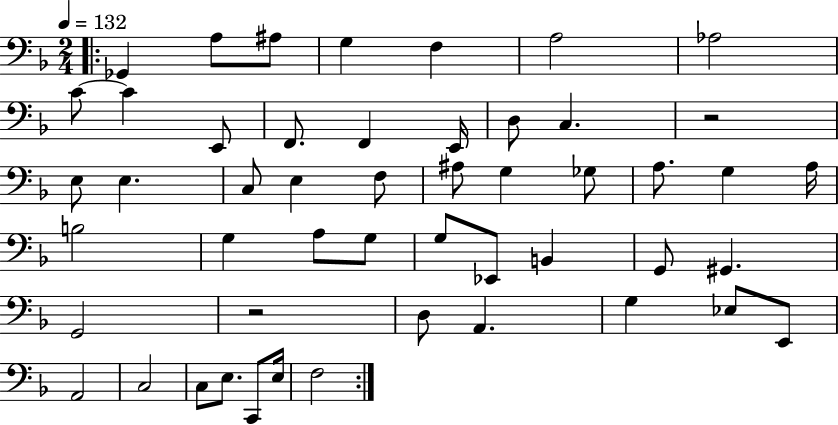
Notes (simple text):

Gb2/q A3/e A#3/e G3/q F3/q A3/h Ab3/h C4/e C4/q E2/e F2/e. F2/q E2/s D3/e C3/q. R/h E3/e E3/q. C3/e E3/q F3/e A#3/e G3/q Gb3/e A3/e. G3/q A3/s B3/h G3/q A3/e G3/e G3/e Eb2/e B2/q G2/e G#2/q. G2/h R/h D3/e A2/q. G3/q Eb3/e E2/e A2/h C3/h C3/e E3/e. C2/e E3/s F3/h